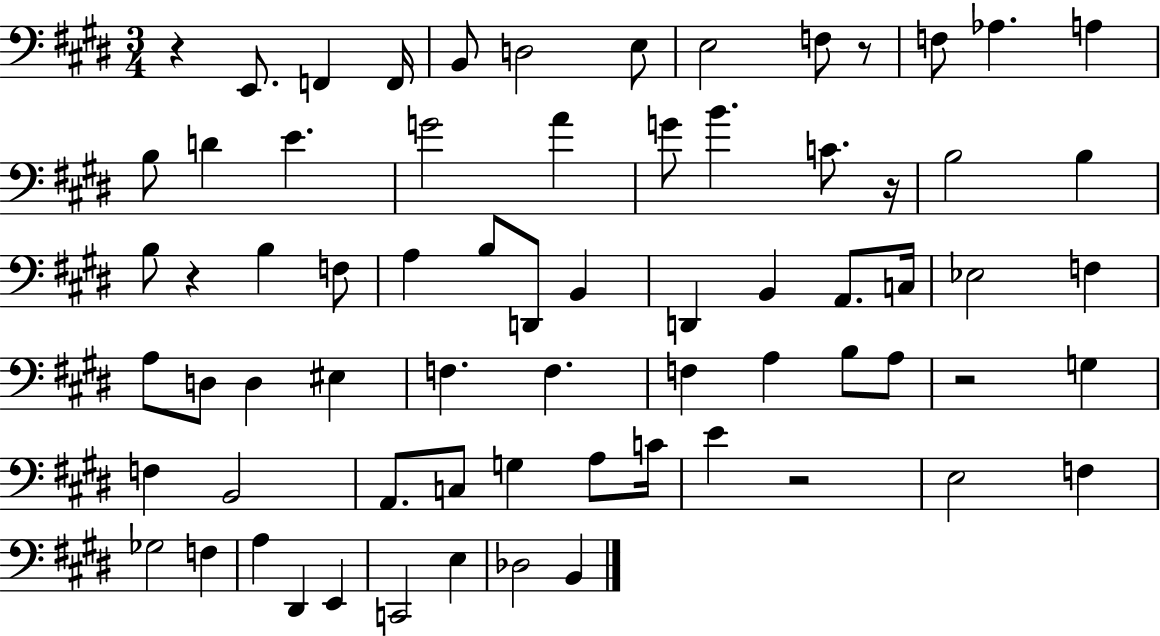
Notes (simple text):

R/q E2/e. F2/q F2/s B2/e D3/h E3/e E3/h F3/e R/e F3/e Ab3/q. A3/q B3/e D4/q E4/q. G4/h A4/q G4/e B4/q. C4/e. R/s B3/h B3/q B3/e R/q B3/q F3/e A3/q B3/e D2/e B2/q D2/q B2/q A2/e. C3/s Eb3/h F3/q A3/e D3/e D3/q E#3/q F3/q. F3/q. F3/q A3/q B3/e A3/e R/h G3/q F3/q B2/h A2/e. C3/e G3/q A3/e C4/s E4/q R/h E3/h F3/q Gb3/h F3/q A3/q D#2/q E2/q C2/h E3/q Db3/h B2/q